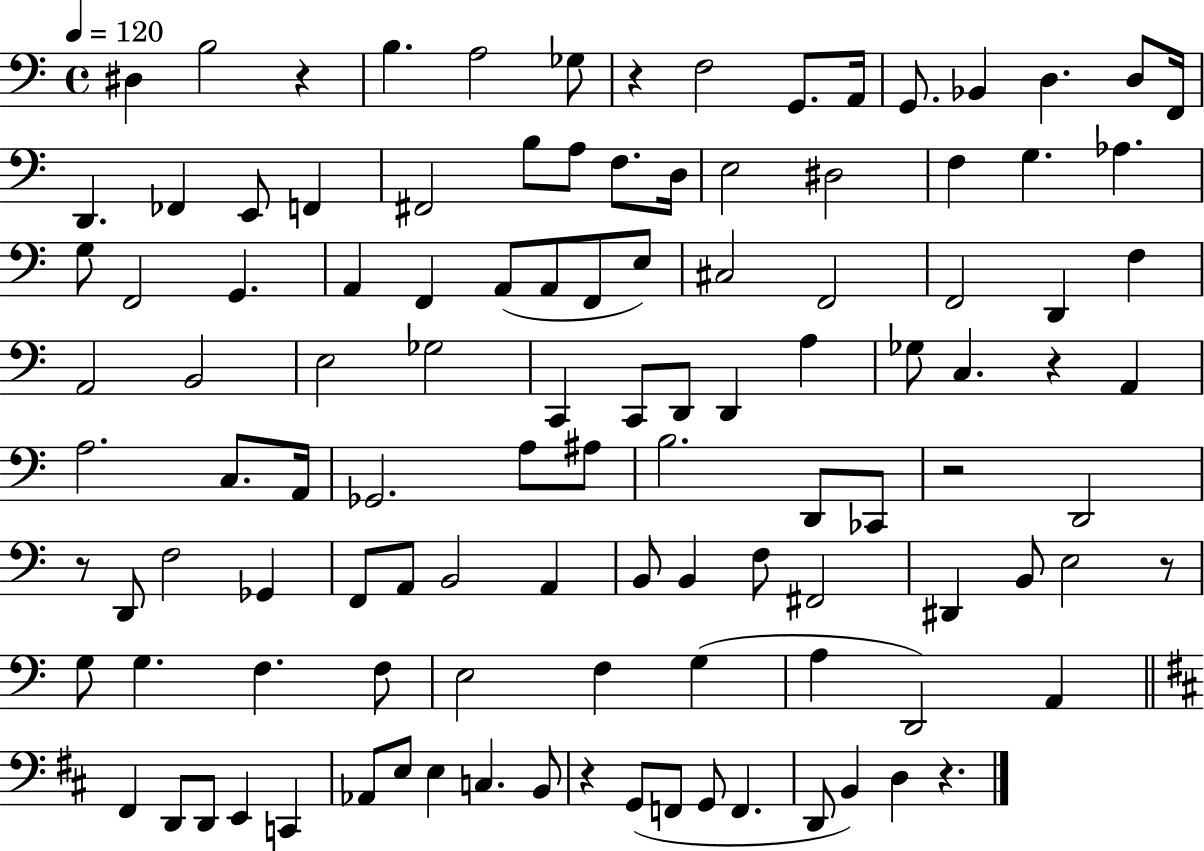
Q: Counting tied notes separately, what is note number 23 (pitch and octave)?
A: E3